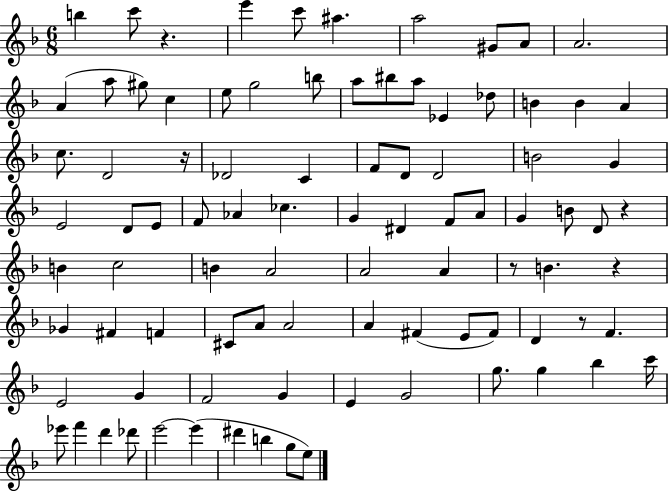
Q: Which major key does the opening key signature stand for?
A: F major